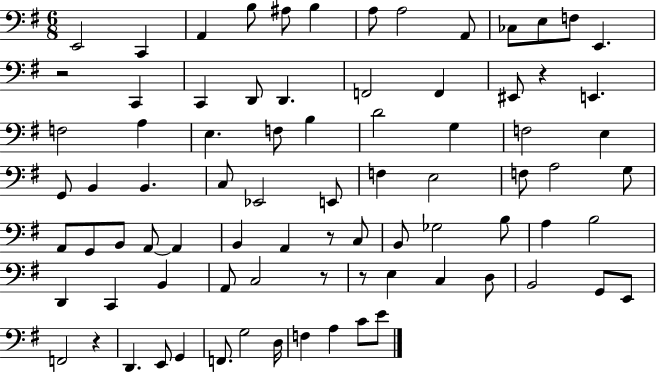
{
  \clef bass
  \numericTimeSignature
  \time 6/8
  \key g \major
  e,2 c,4 | a,4 b8 ais8 b4 | a8 a2 a,8 | ces8 e8 f8 e,4. | \break r2 c,4 | c,4 d,8 d,4. | f,2 f,4 | eis,8 r4 e,4. | \break f2 a4 | e4. f8 b4 | d'2 g4 | f2 e4 | \break g,8 b,4 b,4. | c8 ees,2 e,8 | f4 e2 | f8 a2 g8 | \break a,8 g,8 b,8 a,8~ a,4 | b,4 a,4 r8 c8 | b,8 ges2 b8 | a4 b2 | \break d,4 c,4 b,4 | a,8 c2 r8 | r8 e4 c4 d8 | b,2 g,8 e,8 | \break f,2 r4 | d,4. e,8 g,4 | f,8. g2 d16 | f4 a4 c'8 e'8 | \break \bar "|."
}